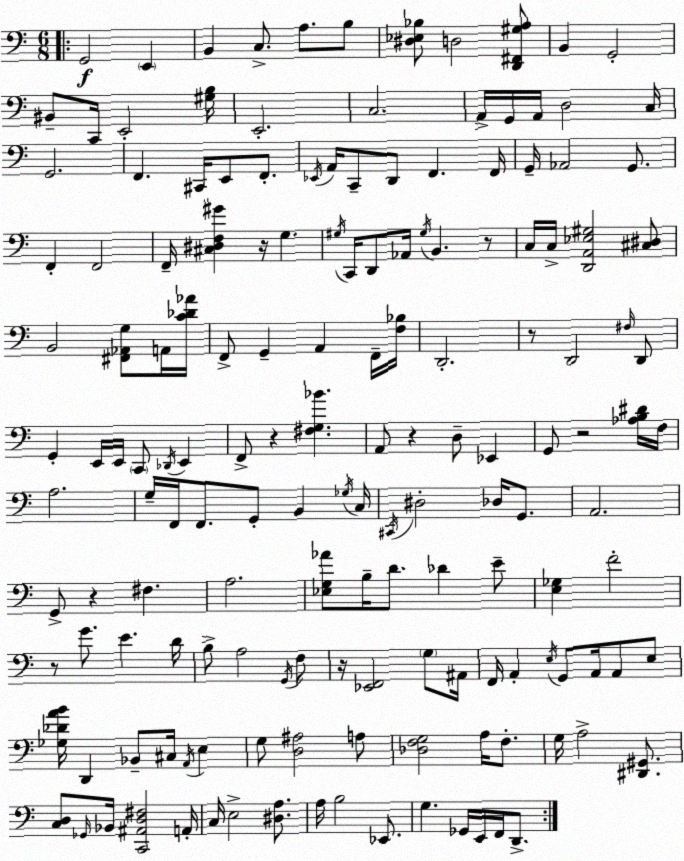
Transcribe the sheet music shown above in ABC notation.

X:1
T:
M:6/8
L:1/8
K:C clef=bass
|: !f!G,,4 E,,2 | B,,2 !accent!C,3/2 A,3/2 B, | [^D,_E,_B,] =D,4 [=D,,^F,,^G,A,] | B,,2 .G,,4 |
!tenuto!^B,, C,,/2 .E,,4 [^G,=B,]/2 | .E,,6 | C,6 | !accent!A,,/2 G,,/2 A,,/2 D,4 C,/2 |
G,,6 | F,,3 ^C,,/2 E,, .F,,3/2 | {/_E,,/2} A,,/2 !tenuto!C,, D,, F,,3 F,,/2 | !tenuto!G,,/2 _A,,4 G,,3/2 |
.F,,2 F,,4 | !tenuto!F,,/2 [^C,^D,F,^G]2 z/2 =G,3 | {/^G,/2} C,,/2 D,, _A,,/2 {/^G,/2} B,,3 z | C,/2 !accent!C,/2 [D,,A,,_E,^G,]4 [^C,^D,] |
B,,4 [^F,,_A,,G,] =A,,/2 [C_D_A]/2 | !accent!F,, !tenuto!G,,2 A,,2 !tenuto!F,,/2 [F,_B,]/2 | .D,,6 | z D,,4 {^F,/2} D,, |
.G,,2 E,,/2 E,,/2 C,, {/_D,,/2} E,,2 | !accent!F,, z2 [^F,G,_B]3 | A,, z2 !tenuto!D, _E,,2 | G,, z4 [_A,B,^D]/2 F,/2 |
A,6 | !tenuto!G,/2 F,,/2 F,,3/2 .G,, B,,2 {/_G,/2} C,/2 | {/^C,,/2} .^D,4 _D,/2 G,,3/2 | A,,6 |
!accent!G,, z2 ^F,3 | A,6 | [_E,G,_A] !tenuto!B,/2 D3/2 _D2 !tenuto!=E | [E,_G,]2 .F4 |
z G3/2 E3 D/2 | !accent!B, A,4 {/G,,/2} F, | z/2 [_E,,F,,]4 G, ^A,,/2 | F,,/2 .A,,2 {/E,/2} G,, A,,/2 A,, E, |
[_G,_DAB]/2 =D,,2 !tenuto!_B,, ^C,/2 {/A,,/2} E,2 | G, [D,^A,]4 =A, | [_D,F,G,]4 A,/2 .F,3/2 | G,/2 !accent!A,4 [^D,,^G,,]3/2 |
[C,D,] {_G,,/2} _B,,/2 [C,,^A,,D,^F,]4 .=A,,/2 | C,/2 !accent!E,4 [^D,A,]3/2 | A,/2 B,4 _E,,3/2 | G,3 _G,,/2 E,,/2 F,,/2 !accent!D,,3/2 :|